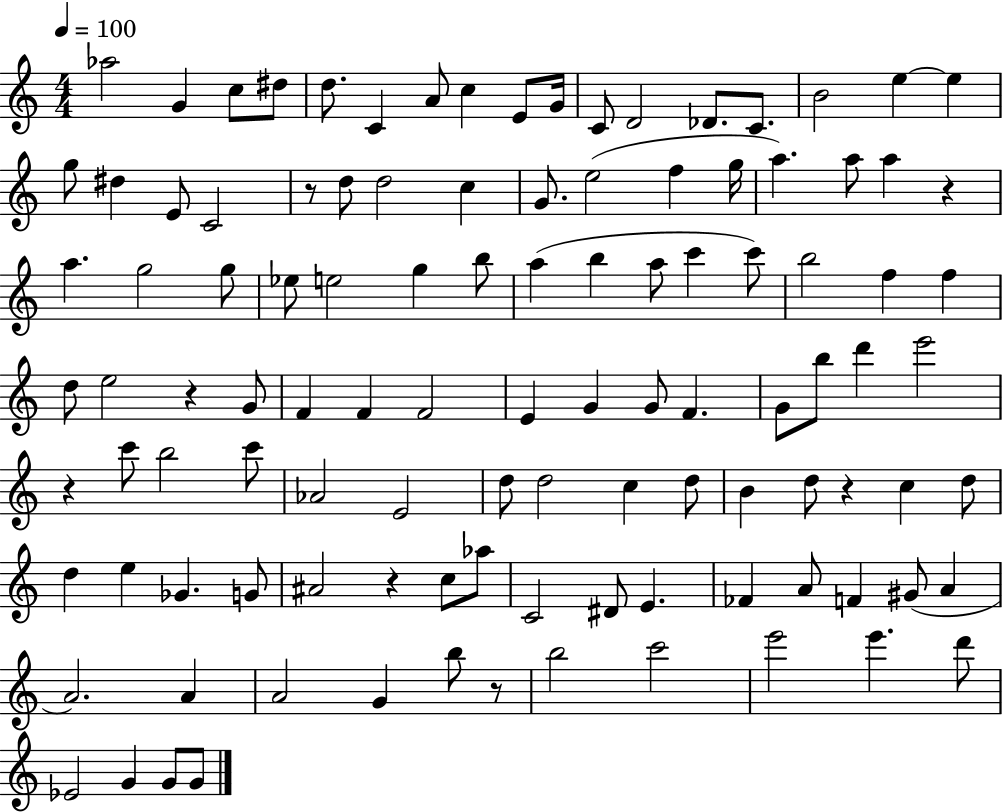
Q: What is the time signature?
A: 4/4